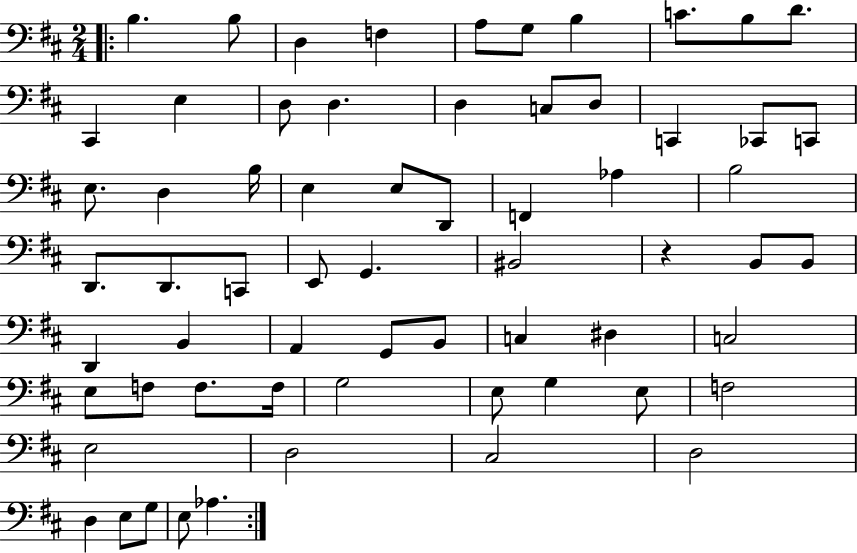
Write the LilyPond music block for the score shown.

{
  \clef bass
  \numericTimeSignature
  \time 2/4
  \key d \major
  \repeat volta 2 { \bar ".|:" b4. b8 | d4 f4 | a8 g8 b4 | c'8. b8 d'8. | \break cis,4 e4 | d8 d4. | d4 c8 d8 | c,4 ces,8 c,8 | \break e8. d4 b16 | e4 e8 d,8 | f,4 aes4 | b2 | \break d,8. d,8. c,8 | e,8 g,4. | bis,2 | r4 b,8 b,8 | \break d,4 b,4 | a,4 g,8 b,8 | c4 dis4 | c2 | \break e8 f8 f8. f16 | g2 | e8 g4 e8 | f2 | \break e2 | d2 | cis2 | d2 | \break d4 e8 g8 | e8 aes4. | }
}